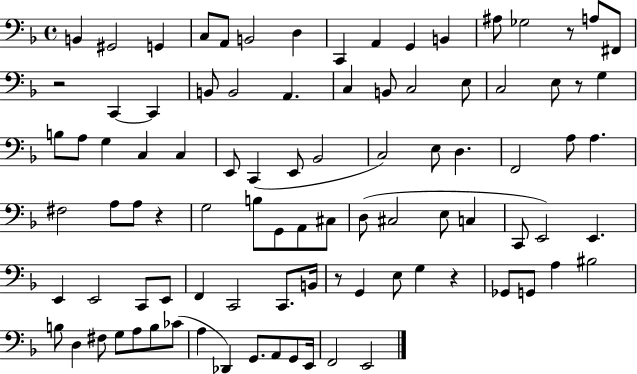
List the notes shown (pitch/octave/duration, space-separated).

B2/q G#2/h G2/q C3/e A2/e B2/h D3/q C2/q A2/q G2/q B2/q A#3/e Gb3/h R/e A3/e F#2/e R/h C2/q C2/q B2/e B2/h A2/q. C3/q B2/e C3/h E3/e C3/h E3/e R/e G3/q B3/e A3/e G3/q C3/q C3/q E2/e C2/q E2/e Bb2/h C3/h E3/e D3/q. F2/h A3/e A3/q. F#3/h A3/e A3/e R/q G3/h B3/e G2/e A2/e C#3/e D3/e C#3/h E3/e C3/q C2/e E2/h E2/q. E2/q E2/h C2/e E2/e F2/q C2/h C2/e. B2/s R/e G2/q E3/e G3/q R/q Gb2/e G2/e A3/q B#3/h B3/e D3/q F#3/e G3/e A3/e B3/e Cb4/e A3/q Db2/q G2/e. A2/e G2/e E2/s F2/h E2/h